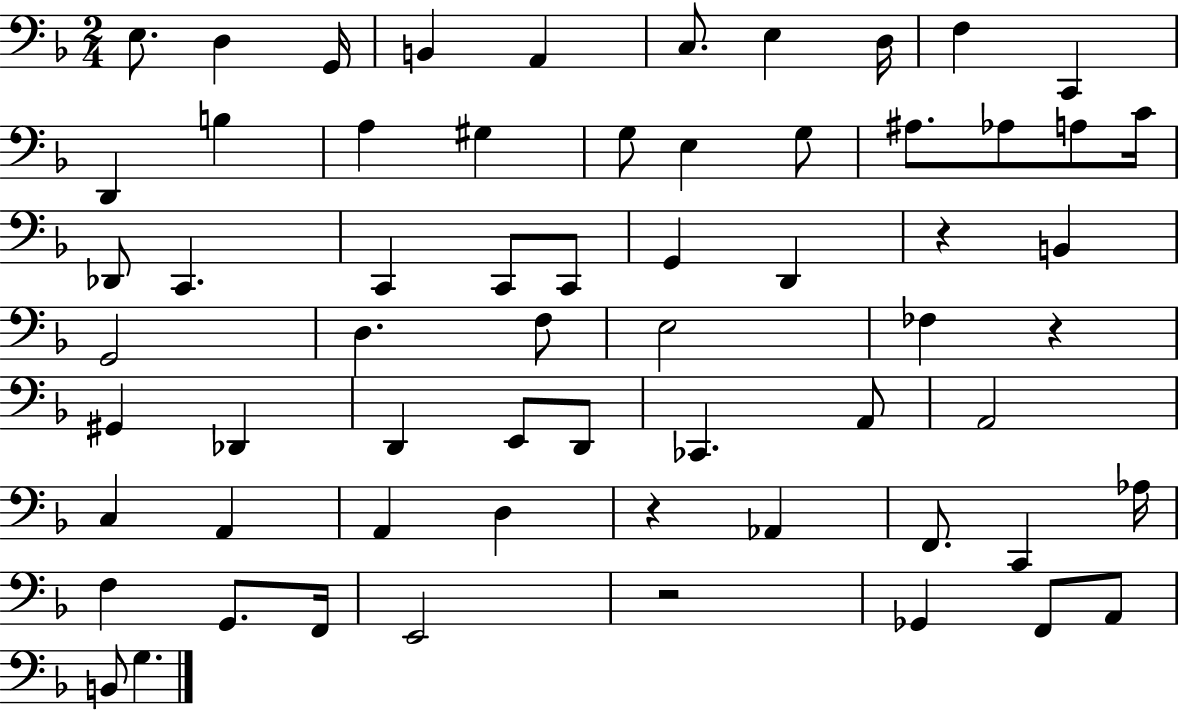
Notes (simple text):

E3/e. D3/q G2/s B2/q A2/q C3/e. E3/q D3/s F3/q C2/q D2/q B3/q A3/q G#3/q G3/e E3/q G3/e A#3/e. Ab3/e A3/e C4/s Db2/e C2/q. C2/q C2/e C2/e G2/q D2/q R/q B2/q G2/h D3/q. F3/e E3/h Fb3/q R/q G#2/q Db2/q D2/q E2/e D2/e Cb2/q. A2/e A2/h C3/q A2/q A2/q D3/q R/q Ab2/q F2/e. C2/q Ab3/s F3/q G2/e. F2/s E2/h R/h Gb2/q F2/e A2/e B2/e G3/q.